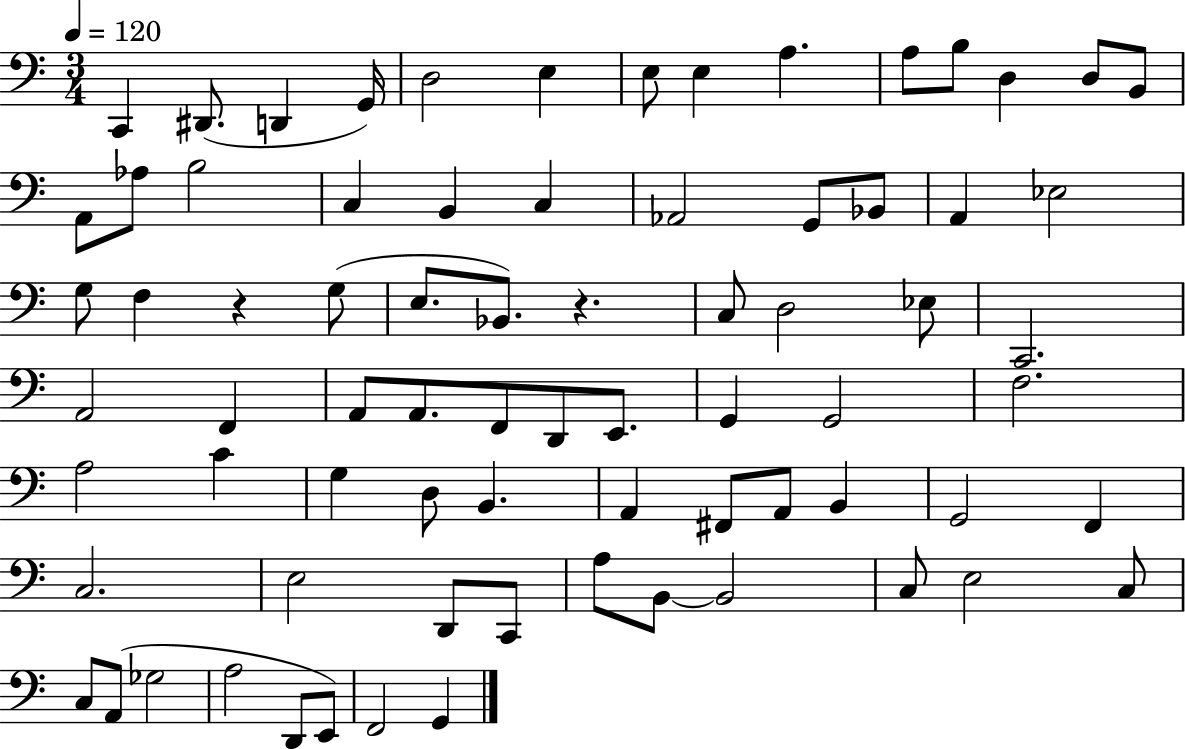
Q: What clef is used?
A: bass